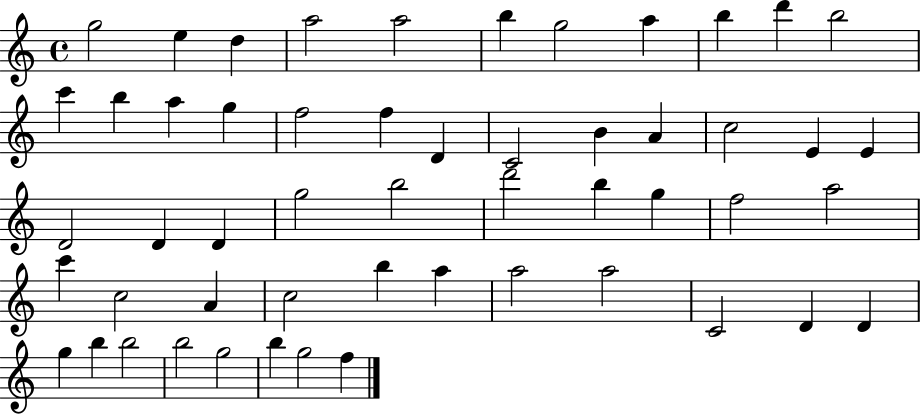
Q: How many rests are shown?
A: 0